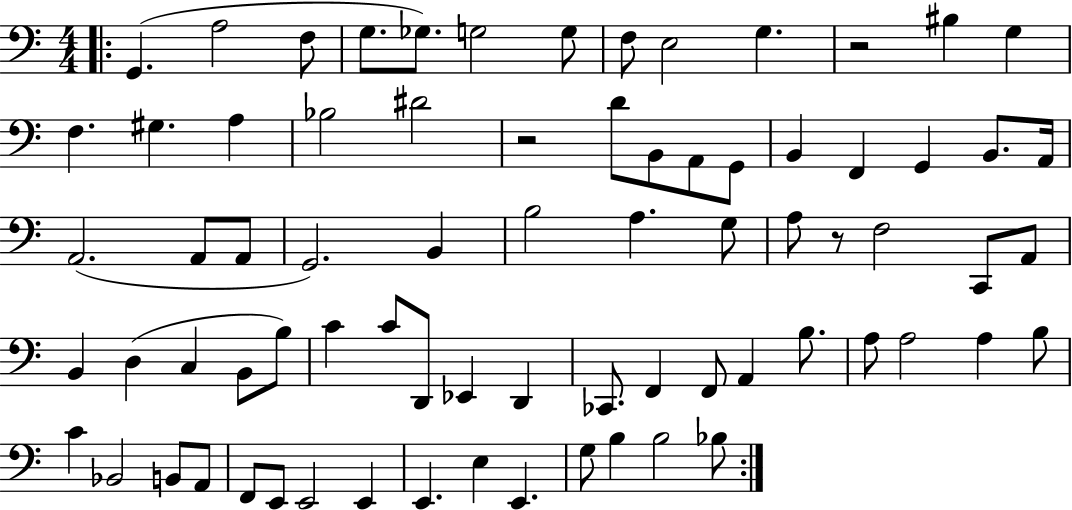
{
  \clef bass
  \numericTimeSignature
  \time 4/4
  \key c \major
  \repeat volta 2 { \bar ".|:" g,4.( a2 f8 | g8. ges8.) g2 g8 | f8 e2 g4. | r2 bis4 g4 | \break f4. gis4. a4 | bes2 dis'2 | r2 d'8 b,8 a,8 g,8 | b,4 f,4 g,4 b,8. a,16 | \break a,2.( a,8 a,8 | g,2.) b,4 | b2 a4. g8 | a8 r8 f2 c,8 a,8 | \break b,4 d4( c4 b,8 b8) | c'4 c'8 d,8 ees,4 d,4 | ces,8. f,4 f,8 a,4 b8. | a8 a2 a4 b8 | \break c'4 bes,2 b,8 a,8 | f,8 e,8 e,2 e,4 | e,4. e4 e,4. | g8 b4 b2 bes8 | \break }
}